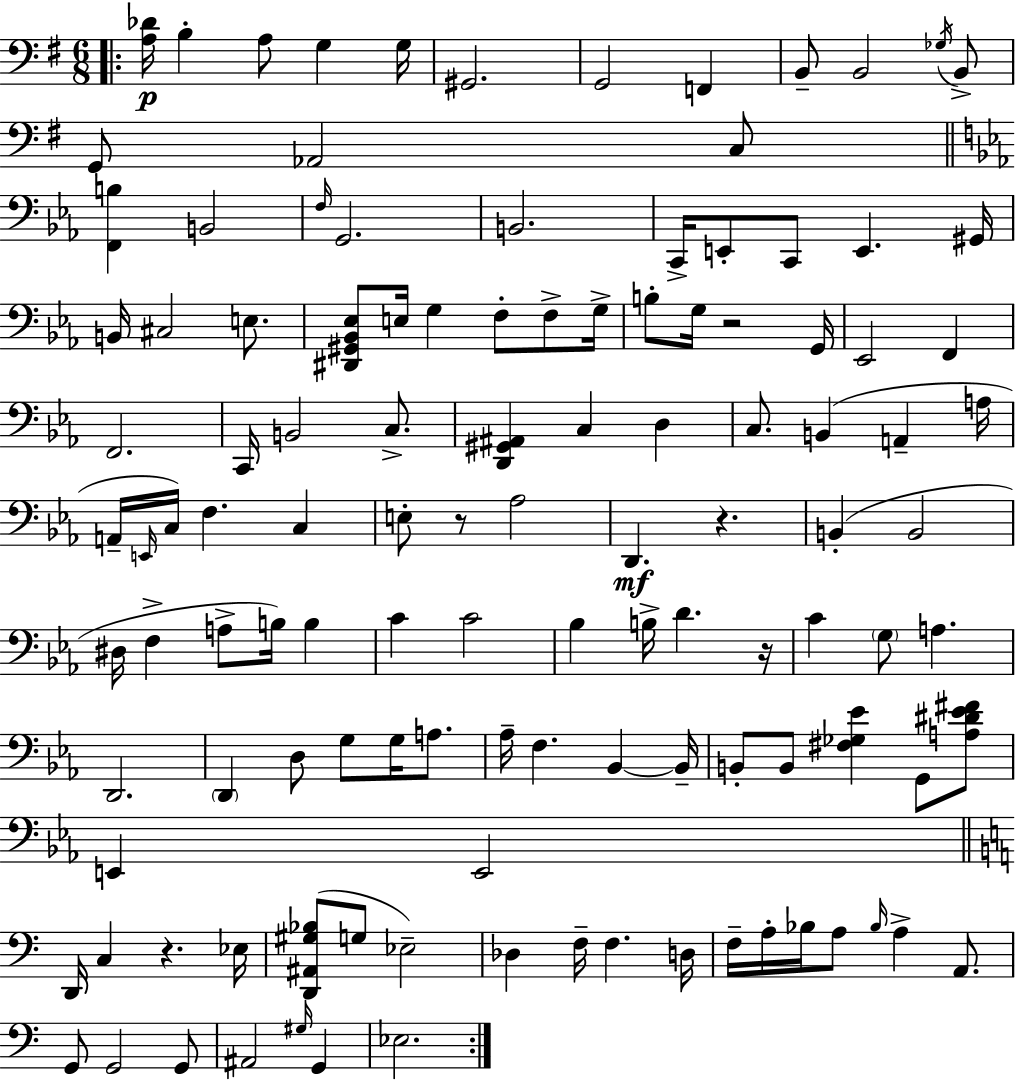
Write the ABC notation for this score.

X:1
T:
M:6/8
L:1/8
K:G clef=bass
|: !p![A,_D]/2 .B,2 A, G,2 G,/2 | ^G,,6 | G,,4 =F,,2 | !tenuto!B,, B,,4 {/_G,/2} !accent!B,, |
G,, _A,,4 C, ||
K:Eb clef=bass
[F,,=B,]2 =B,,4 | {F,/2} G,,6 | =B,,6 | !accent!C,,/2 .=E,, C,, =E,,3 ^G,,/2 |
=B,,/2 ^C,4 =E,3/2 | [^D,,^G,,B,,E,] =E,/2 =G,2 .F, !accent!F, !accent!=G,/2 | .=B, G,/2 z4 G,,/2 | E,,4 F,,2 |
F,,6 | C,,/2 =B,,4 !accent!C,3/2 | [D,,^G,,^A,,]2 C,2 D,2 | C,3/2 (=B,,2 !tenuto!=A,,2 =A,/2 |
!tenuto!=A,,/2 {=E,,/2} C,/2) F,3 C,2 | .=E, z A,4 | !mf!D,,3 z3 | (.=B,,2 =B,,4 |
^D,/2 !accent!F,2 !accent!=A, =B,/2) =B,2 | C2 C4 | B,2 !accent!=B,/2 D3 z/2 | C2 G, =A,3 |
D,,6 | D,,2 D, G, G,/2 =A,3/2 | !tenuto!A,/2 F,3 B,,2- !tenuto!B,,/2 | .=B,, =B,, [^F,_G,E]2 =G,, [=A,^DE^F] |
=E,,2 =E,,4 ||
K:C clef=bass
D,,/2 C,2 z3 _E,/2 | ([D,,^A,,^G,_B,] =G, !tenuto!_E,4) | _D,2 !tenuto!F,/2 F,3 =D,/2 | !tenuto!F,/2 .A,/2 _B,/2 A, {_B,/2} !accent!A,2 A,,3/2 |
G,, G,,4 G,, | ^A,,4 {^G,/2} =G,,2 | _E,6 :|